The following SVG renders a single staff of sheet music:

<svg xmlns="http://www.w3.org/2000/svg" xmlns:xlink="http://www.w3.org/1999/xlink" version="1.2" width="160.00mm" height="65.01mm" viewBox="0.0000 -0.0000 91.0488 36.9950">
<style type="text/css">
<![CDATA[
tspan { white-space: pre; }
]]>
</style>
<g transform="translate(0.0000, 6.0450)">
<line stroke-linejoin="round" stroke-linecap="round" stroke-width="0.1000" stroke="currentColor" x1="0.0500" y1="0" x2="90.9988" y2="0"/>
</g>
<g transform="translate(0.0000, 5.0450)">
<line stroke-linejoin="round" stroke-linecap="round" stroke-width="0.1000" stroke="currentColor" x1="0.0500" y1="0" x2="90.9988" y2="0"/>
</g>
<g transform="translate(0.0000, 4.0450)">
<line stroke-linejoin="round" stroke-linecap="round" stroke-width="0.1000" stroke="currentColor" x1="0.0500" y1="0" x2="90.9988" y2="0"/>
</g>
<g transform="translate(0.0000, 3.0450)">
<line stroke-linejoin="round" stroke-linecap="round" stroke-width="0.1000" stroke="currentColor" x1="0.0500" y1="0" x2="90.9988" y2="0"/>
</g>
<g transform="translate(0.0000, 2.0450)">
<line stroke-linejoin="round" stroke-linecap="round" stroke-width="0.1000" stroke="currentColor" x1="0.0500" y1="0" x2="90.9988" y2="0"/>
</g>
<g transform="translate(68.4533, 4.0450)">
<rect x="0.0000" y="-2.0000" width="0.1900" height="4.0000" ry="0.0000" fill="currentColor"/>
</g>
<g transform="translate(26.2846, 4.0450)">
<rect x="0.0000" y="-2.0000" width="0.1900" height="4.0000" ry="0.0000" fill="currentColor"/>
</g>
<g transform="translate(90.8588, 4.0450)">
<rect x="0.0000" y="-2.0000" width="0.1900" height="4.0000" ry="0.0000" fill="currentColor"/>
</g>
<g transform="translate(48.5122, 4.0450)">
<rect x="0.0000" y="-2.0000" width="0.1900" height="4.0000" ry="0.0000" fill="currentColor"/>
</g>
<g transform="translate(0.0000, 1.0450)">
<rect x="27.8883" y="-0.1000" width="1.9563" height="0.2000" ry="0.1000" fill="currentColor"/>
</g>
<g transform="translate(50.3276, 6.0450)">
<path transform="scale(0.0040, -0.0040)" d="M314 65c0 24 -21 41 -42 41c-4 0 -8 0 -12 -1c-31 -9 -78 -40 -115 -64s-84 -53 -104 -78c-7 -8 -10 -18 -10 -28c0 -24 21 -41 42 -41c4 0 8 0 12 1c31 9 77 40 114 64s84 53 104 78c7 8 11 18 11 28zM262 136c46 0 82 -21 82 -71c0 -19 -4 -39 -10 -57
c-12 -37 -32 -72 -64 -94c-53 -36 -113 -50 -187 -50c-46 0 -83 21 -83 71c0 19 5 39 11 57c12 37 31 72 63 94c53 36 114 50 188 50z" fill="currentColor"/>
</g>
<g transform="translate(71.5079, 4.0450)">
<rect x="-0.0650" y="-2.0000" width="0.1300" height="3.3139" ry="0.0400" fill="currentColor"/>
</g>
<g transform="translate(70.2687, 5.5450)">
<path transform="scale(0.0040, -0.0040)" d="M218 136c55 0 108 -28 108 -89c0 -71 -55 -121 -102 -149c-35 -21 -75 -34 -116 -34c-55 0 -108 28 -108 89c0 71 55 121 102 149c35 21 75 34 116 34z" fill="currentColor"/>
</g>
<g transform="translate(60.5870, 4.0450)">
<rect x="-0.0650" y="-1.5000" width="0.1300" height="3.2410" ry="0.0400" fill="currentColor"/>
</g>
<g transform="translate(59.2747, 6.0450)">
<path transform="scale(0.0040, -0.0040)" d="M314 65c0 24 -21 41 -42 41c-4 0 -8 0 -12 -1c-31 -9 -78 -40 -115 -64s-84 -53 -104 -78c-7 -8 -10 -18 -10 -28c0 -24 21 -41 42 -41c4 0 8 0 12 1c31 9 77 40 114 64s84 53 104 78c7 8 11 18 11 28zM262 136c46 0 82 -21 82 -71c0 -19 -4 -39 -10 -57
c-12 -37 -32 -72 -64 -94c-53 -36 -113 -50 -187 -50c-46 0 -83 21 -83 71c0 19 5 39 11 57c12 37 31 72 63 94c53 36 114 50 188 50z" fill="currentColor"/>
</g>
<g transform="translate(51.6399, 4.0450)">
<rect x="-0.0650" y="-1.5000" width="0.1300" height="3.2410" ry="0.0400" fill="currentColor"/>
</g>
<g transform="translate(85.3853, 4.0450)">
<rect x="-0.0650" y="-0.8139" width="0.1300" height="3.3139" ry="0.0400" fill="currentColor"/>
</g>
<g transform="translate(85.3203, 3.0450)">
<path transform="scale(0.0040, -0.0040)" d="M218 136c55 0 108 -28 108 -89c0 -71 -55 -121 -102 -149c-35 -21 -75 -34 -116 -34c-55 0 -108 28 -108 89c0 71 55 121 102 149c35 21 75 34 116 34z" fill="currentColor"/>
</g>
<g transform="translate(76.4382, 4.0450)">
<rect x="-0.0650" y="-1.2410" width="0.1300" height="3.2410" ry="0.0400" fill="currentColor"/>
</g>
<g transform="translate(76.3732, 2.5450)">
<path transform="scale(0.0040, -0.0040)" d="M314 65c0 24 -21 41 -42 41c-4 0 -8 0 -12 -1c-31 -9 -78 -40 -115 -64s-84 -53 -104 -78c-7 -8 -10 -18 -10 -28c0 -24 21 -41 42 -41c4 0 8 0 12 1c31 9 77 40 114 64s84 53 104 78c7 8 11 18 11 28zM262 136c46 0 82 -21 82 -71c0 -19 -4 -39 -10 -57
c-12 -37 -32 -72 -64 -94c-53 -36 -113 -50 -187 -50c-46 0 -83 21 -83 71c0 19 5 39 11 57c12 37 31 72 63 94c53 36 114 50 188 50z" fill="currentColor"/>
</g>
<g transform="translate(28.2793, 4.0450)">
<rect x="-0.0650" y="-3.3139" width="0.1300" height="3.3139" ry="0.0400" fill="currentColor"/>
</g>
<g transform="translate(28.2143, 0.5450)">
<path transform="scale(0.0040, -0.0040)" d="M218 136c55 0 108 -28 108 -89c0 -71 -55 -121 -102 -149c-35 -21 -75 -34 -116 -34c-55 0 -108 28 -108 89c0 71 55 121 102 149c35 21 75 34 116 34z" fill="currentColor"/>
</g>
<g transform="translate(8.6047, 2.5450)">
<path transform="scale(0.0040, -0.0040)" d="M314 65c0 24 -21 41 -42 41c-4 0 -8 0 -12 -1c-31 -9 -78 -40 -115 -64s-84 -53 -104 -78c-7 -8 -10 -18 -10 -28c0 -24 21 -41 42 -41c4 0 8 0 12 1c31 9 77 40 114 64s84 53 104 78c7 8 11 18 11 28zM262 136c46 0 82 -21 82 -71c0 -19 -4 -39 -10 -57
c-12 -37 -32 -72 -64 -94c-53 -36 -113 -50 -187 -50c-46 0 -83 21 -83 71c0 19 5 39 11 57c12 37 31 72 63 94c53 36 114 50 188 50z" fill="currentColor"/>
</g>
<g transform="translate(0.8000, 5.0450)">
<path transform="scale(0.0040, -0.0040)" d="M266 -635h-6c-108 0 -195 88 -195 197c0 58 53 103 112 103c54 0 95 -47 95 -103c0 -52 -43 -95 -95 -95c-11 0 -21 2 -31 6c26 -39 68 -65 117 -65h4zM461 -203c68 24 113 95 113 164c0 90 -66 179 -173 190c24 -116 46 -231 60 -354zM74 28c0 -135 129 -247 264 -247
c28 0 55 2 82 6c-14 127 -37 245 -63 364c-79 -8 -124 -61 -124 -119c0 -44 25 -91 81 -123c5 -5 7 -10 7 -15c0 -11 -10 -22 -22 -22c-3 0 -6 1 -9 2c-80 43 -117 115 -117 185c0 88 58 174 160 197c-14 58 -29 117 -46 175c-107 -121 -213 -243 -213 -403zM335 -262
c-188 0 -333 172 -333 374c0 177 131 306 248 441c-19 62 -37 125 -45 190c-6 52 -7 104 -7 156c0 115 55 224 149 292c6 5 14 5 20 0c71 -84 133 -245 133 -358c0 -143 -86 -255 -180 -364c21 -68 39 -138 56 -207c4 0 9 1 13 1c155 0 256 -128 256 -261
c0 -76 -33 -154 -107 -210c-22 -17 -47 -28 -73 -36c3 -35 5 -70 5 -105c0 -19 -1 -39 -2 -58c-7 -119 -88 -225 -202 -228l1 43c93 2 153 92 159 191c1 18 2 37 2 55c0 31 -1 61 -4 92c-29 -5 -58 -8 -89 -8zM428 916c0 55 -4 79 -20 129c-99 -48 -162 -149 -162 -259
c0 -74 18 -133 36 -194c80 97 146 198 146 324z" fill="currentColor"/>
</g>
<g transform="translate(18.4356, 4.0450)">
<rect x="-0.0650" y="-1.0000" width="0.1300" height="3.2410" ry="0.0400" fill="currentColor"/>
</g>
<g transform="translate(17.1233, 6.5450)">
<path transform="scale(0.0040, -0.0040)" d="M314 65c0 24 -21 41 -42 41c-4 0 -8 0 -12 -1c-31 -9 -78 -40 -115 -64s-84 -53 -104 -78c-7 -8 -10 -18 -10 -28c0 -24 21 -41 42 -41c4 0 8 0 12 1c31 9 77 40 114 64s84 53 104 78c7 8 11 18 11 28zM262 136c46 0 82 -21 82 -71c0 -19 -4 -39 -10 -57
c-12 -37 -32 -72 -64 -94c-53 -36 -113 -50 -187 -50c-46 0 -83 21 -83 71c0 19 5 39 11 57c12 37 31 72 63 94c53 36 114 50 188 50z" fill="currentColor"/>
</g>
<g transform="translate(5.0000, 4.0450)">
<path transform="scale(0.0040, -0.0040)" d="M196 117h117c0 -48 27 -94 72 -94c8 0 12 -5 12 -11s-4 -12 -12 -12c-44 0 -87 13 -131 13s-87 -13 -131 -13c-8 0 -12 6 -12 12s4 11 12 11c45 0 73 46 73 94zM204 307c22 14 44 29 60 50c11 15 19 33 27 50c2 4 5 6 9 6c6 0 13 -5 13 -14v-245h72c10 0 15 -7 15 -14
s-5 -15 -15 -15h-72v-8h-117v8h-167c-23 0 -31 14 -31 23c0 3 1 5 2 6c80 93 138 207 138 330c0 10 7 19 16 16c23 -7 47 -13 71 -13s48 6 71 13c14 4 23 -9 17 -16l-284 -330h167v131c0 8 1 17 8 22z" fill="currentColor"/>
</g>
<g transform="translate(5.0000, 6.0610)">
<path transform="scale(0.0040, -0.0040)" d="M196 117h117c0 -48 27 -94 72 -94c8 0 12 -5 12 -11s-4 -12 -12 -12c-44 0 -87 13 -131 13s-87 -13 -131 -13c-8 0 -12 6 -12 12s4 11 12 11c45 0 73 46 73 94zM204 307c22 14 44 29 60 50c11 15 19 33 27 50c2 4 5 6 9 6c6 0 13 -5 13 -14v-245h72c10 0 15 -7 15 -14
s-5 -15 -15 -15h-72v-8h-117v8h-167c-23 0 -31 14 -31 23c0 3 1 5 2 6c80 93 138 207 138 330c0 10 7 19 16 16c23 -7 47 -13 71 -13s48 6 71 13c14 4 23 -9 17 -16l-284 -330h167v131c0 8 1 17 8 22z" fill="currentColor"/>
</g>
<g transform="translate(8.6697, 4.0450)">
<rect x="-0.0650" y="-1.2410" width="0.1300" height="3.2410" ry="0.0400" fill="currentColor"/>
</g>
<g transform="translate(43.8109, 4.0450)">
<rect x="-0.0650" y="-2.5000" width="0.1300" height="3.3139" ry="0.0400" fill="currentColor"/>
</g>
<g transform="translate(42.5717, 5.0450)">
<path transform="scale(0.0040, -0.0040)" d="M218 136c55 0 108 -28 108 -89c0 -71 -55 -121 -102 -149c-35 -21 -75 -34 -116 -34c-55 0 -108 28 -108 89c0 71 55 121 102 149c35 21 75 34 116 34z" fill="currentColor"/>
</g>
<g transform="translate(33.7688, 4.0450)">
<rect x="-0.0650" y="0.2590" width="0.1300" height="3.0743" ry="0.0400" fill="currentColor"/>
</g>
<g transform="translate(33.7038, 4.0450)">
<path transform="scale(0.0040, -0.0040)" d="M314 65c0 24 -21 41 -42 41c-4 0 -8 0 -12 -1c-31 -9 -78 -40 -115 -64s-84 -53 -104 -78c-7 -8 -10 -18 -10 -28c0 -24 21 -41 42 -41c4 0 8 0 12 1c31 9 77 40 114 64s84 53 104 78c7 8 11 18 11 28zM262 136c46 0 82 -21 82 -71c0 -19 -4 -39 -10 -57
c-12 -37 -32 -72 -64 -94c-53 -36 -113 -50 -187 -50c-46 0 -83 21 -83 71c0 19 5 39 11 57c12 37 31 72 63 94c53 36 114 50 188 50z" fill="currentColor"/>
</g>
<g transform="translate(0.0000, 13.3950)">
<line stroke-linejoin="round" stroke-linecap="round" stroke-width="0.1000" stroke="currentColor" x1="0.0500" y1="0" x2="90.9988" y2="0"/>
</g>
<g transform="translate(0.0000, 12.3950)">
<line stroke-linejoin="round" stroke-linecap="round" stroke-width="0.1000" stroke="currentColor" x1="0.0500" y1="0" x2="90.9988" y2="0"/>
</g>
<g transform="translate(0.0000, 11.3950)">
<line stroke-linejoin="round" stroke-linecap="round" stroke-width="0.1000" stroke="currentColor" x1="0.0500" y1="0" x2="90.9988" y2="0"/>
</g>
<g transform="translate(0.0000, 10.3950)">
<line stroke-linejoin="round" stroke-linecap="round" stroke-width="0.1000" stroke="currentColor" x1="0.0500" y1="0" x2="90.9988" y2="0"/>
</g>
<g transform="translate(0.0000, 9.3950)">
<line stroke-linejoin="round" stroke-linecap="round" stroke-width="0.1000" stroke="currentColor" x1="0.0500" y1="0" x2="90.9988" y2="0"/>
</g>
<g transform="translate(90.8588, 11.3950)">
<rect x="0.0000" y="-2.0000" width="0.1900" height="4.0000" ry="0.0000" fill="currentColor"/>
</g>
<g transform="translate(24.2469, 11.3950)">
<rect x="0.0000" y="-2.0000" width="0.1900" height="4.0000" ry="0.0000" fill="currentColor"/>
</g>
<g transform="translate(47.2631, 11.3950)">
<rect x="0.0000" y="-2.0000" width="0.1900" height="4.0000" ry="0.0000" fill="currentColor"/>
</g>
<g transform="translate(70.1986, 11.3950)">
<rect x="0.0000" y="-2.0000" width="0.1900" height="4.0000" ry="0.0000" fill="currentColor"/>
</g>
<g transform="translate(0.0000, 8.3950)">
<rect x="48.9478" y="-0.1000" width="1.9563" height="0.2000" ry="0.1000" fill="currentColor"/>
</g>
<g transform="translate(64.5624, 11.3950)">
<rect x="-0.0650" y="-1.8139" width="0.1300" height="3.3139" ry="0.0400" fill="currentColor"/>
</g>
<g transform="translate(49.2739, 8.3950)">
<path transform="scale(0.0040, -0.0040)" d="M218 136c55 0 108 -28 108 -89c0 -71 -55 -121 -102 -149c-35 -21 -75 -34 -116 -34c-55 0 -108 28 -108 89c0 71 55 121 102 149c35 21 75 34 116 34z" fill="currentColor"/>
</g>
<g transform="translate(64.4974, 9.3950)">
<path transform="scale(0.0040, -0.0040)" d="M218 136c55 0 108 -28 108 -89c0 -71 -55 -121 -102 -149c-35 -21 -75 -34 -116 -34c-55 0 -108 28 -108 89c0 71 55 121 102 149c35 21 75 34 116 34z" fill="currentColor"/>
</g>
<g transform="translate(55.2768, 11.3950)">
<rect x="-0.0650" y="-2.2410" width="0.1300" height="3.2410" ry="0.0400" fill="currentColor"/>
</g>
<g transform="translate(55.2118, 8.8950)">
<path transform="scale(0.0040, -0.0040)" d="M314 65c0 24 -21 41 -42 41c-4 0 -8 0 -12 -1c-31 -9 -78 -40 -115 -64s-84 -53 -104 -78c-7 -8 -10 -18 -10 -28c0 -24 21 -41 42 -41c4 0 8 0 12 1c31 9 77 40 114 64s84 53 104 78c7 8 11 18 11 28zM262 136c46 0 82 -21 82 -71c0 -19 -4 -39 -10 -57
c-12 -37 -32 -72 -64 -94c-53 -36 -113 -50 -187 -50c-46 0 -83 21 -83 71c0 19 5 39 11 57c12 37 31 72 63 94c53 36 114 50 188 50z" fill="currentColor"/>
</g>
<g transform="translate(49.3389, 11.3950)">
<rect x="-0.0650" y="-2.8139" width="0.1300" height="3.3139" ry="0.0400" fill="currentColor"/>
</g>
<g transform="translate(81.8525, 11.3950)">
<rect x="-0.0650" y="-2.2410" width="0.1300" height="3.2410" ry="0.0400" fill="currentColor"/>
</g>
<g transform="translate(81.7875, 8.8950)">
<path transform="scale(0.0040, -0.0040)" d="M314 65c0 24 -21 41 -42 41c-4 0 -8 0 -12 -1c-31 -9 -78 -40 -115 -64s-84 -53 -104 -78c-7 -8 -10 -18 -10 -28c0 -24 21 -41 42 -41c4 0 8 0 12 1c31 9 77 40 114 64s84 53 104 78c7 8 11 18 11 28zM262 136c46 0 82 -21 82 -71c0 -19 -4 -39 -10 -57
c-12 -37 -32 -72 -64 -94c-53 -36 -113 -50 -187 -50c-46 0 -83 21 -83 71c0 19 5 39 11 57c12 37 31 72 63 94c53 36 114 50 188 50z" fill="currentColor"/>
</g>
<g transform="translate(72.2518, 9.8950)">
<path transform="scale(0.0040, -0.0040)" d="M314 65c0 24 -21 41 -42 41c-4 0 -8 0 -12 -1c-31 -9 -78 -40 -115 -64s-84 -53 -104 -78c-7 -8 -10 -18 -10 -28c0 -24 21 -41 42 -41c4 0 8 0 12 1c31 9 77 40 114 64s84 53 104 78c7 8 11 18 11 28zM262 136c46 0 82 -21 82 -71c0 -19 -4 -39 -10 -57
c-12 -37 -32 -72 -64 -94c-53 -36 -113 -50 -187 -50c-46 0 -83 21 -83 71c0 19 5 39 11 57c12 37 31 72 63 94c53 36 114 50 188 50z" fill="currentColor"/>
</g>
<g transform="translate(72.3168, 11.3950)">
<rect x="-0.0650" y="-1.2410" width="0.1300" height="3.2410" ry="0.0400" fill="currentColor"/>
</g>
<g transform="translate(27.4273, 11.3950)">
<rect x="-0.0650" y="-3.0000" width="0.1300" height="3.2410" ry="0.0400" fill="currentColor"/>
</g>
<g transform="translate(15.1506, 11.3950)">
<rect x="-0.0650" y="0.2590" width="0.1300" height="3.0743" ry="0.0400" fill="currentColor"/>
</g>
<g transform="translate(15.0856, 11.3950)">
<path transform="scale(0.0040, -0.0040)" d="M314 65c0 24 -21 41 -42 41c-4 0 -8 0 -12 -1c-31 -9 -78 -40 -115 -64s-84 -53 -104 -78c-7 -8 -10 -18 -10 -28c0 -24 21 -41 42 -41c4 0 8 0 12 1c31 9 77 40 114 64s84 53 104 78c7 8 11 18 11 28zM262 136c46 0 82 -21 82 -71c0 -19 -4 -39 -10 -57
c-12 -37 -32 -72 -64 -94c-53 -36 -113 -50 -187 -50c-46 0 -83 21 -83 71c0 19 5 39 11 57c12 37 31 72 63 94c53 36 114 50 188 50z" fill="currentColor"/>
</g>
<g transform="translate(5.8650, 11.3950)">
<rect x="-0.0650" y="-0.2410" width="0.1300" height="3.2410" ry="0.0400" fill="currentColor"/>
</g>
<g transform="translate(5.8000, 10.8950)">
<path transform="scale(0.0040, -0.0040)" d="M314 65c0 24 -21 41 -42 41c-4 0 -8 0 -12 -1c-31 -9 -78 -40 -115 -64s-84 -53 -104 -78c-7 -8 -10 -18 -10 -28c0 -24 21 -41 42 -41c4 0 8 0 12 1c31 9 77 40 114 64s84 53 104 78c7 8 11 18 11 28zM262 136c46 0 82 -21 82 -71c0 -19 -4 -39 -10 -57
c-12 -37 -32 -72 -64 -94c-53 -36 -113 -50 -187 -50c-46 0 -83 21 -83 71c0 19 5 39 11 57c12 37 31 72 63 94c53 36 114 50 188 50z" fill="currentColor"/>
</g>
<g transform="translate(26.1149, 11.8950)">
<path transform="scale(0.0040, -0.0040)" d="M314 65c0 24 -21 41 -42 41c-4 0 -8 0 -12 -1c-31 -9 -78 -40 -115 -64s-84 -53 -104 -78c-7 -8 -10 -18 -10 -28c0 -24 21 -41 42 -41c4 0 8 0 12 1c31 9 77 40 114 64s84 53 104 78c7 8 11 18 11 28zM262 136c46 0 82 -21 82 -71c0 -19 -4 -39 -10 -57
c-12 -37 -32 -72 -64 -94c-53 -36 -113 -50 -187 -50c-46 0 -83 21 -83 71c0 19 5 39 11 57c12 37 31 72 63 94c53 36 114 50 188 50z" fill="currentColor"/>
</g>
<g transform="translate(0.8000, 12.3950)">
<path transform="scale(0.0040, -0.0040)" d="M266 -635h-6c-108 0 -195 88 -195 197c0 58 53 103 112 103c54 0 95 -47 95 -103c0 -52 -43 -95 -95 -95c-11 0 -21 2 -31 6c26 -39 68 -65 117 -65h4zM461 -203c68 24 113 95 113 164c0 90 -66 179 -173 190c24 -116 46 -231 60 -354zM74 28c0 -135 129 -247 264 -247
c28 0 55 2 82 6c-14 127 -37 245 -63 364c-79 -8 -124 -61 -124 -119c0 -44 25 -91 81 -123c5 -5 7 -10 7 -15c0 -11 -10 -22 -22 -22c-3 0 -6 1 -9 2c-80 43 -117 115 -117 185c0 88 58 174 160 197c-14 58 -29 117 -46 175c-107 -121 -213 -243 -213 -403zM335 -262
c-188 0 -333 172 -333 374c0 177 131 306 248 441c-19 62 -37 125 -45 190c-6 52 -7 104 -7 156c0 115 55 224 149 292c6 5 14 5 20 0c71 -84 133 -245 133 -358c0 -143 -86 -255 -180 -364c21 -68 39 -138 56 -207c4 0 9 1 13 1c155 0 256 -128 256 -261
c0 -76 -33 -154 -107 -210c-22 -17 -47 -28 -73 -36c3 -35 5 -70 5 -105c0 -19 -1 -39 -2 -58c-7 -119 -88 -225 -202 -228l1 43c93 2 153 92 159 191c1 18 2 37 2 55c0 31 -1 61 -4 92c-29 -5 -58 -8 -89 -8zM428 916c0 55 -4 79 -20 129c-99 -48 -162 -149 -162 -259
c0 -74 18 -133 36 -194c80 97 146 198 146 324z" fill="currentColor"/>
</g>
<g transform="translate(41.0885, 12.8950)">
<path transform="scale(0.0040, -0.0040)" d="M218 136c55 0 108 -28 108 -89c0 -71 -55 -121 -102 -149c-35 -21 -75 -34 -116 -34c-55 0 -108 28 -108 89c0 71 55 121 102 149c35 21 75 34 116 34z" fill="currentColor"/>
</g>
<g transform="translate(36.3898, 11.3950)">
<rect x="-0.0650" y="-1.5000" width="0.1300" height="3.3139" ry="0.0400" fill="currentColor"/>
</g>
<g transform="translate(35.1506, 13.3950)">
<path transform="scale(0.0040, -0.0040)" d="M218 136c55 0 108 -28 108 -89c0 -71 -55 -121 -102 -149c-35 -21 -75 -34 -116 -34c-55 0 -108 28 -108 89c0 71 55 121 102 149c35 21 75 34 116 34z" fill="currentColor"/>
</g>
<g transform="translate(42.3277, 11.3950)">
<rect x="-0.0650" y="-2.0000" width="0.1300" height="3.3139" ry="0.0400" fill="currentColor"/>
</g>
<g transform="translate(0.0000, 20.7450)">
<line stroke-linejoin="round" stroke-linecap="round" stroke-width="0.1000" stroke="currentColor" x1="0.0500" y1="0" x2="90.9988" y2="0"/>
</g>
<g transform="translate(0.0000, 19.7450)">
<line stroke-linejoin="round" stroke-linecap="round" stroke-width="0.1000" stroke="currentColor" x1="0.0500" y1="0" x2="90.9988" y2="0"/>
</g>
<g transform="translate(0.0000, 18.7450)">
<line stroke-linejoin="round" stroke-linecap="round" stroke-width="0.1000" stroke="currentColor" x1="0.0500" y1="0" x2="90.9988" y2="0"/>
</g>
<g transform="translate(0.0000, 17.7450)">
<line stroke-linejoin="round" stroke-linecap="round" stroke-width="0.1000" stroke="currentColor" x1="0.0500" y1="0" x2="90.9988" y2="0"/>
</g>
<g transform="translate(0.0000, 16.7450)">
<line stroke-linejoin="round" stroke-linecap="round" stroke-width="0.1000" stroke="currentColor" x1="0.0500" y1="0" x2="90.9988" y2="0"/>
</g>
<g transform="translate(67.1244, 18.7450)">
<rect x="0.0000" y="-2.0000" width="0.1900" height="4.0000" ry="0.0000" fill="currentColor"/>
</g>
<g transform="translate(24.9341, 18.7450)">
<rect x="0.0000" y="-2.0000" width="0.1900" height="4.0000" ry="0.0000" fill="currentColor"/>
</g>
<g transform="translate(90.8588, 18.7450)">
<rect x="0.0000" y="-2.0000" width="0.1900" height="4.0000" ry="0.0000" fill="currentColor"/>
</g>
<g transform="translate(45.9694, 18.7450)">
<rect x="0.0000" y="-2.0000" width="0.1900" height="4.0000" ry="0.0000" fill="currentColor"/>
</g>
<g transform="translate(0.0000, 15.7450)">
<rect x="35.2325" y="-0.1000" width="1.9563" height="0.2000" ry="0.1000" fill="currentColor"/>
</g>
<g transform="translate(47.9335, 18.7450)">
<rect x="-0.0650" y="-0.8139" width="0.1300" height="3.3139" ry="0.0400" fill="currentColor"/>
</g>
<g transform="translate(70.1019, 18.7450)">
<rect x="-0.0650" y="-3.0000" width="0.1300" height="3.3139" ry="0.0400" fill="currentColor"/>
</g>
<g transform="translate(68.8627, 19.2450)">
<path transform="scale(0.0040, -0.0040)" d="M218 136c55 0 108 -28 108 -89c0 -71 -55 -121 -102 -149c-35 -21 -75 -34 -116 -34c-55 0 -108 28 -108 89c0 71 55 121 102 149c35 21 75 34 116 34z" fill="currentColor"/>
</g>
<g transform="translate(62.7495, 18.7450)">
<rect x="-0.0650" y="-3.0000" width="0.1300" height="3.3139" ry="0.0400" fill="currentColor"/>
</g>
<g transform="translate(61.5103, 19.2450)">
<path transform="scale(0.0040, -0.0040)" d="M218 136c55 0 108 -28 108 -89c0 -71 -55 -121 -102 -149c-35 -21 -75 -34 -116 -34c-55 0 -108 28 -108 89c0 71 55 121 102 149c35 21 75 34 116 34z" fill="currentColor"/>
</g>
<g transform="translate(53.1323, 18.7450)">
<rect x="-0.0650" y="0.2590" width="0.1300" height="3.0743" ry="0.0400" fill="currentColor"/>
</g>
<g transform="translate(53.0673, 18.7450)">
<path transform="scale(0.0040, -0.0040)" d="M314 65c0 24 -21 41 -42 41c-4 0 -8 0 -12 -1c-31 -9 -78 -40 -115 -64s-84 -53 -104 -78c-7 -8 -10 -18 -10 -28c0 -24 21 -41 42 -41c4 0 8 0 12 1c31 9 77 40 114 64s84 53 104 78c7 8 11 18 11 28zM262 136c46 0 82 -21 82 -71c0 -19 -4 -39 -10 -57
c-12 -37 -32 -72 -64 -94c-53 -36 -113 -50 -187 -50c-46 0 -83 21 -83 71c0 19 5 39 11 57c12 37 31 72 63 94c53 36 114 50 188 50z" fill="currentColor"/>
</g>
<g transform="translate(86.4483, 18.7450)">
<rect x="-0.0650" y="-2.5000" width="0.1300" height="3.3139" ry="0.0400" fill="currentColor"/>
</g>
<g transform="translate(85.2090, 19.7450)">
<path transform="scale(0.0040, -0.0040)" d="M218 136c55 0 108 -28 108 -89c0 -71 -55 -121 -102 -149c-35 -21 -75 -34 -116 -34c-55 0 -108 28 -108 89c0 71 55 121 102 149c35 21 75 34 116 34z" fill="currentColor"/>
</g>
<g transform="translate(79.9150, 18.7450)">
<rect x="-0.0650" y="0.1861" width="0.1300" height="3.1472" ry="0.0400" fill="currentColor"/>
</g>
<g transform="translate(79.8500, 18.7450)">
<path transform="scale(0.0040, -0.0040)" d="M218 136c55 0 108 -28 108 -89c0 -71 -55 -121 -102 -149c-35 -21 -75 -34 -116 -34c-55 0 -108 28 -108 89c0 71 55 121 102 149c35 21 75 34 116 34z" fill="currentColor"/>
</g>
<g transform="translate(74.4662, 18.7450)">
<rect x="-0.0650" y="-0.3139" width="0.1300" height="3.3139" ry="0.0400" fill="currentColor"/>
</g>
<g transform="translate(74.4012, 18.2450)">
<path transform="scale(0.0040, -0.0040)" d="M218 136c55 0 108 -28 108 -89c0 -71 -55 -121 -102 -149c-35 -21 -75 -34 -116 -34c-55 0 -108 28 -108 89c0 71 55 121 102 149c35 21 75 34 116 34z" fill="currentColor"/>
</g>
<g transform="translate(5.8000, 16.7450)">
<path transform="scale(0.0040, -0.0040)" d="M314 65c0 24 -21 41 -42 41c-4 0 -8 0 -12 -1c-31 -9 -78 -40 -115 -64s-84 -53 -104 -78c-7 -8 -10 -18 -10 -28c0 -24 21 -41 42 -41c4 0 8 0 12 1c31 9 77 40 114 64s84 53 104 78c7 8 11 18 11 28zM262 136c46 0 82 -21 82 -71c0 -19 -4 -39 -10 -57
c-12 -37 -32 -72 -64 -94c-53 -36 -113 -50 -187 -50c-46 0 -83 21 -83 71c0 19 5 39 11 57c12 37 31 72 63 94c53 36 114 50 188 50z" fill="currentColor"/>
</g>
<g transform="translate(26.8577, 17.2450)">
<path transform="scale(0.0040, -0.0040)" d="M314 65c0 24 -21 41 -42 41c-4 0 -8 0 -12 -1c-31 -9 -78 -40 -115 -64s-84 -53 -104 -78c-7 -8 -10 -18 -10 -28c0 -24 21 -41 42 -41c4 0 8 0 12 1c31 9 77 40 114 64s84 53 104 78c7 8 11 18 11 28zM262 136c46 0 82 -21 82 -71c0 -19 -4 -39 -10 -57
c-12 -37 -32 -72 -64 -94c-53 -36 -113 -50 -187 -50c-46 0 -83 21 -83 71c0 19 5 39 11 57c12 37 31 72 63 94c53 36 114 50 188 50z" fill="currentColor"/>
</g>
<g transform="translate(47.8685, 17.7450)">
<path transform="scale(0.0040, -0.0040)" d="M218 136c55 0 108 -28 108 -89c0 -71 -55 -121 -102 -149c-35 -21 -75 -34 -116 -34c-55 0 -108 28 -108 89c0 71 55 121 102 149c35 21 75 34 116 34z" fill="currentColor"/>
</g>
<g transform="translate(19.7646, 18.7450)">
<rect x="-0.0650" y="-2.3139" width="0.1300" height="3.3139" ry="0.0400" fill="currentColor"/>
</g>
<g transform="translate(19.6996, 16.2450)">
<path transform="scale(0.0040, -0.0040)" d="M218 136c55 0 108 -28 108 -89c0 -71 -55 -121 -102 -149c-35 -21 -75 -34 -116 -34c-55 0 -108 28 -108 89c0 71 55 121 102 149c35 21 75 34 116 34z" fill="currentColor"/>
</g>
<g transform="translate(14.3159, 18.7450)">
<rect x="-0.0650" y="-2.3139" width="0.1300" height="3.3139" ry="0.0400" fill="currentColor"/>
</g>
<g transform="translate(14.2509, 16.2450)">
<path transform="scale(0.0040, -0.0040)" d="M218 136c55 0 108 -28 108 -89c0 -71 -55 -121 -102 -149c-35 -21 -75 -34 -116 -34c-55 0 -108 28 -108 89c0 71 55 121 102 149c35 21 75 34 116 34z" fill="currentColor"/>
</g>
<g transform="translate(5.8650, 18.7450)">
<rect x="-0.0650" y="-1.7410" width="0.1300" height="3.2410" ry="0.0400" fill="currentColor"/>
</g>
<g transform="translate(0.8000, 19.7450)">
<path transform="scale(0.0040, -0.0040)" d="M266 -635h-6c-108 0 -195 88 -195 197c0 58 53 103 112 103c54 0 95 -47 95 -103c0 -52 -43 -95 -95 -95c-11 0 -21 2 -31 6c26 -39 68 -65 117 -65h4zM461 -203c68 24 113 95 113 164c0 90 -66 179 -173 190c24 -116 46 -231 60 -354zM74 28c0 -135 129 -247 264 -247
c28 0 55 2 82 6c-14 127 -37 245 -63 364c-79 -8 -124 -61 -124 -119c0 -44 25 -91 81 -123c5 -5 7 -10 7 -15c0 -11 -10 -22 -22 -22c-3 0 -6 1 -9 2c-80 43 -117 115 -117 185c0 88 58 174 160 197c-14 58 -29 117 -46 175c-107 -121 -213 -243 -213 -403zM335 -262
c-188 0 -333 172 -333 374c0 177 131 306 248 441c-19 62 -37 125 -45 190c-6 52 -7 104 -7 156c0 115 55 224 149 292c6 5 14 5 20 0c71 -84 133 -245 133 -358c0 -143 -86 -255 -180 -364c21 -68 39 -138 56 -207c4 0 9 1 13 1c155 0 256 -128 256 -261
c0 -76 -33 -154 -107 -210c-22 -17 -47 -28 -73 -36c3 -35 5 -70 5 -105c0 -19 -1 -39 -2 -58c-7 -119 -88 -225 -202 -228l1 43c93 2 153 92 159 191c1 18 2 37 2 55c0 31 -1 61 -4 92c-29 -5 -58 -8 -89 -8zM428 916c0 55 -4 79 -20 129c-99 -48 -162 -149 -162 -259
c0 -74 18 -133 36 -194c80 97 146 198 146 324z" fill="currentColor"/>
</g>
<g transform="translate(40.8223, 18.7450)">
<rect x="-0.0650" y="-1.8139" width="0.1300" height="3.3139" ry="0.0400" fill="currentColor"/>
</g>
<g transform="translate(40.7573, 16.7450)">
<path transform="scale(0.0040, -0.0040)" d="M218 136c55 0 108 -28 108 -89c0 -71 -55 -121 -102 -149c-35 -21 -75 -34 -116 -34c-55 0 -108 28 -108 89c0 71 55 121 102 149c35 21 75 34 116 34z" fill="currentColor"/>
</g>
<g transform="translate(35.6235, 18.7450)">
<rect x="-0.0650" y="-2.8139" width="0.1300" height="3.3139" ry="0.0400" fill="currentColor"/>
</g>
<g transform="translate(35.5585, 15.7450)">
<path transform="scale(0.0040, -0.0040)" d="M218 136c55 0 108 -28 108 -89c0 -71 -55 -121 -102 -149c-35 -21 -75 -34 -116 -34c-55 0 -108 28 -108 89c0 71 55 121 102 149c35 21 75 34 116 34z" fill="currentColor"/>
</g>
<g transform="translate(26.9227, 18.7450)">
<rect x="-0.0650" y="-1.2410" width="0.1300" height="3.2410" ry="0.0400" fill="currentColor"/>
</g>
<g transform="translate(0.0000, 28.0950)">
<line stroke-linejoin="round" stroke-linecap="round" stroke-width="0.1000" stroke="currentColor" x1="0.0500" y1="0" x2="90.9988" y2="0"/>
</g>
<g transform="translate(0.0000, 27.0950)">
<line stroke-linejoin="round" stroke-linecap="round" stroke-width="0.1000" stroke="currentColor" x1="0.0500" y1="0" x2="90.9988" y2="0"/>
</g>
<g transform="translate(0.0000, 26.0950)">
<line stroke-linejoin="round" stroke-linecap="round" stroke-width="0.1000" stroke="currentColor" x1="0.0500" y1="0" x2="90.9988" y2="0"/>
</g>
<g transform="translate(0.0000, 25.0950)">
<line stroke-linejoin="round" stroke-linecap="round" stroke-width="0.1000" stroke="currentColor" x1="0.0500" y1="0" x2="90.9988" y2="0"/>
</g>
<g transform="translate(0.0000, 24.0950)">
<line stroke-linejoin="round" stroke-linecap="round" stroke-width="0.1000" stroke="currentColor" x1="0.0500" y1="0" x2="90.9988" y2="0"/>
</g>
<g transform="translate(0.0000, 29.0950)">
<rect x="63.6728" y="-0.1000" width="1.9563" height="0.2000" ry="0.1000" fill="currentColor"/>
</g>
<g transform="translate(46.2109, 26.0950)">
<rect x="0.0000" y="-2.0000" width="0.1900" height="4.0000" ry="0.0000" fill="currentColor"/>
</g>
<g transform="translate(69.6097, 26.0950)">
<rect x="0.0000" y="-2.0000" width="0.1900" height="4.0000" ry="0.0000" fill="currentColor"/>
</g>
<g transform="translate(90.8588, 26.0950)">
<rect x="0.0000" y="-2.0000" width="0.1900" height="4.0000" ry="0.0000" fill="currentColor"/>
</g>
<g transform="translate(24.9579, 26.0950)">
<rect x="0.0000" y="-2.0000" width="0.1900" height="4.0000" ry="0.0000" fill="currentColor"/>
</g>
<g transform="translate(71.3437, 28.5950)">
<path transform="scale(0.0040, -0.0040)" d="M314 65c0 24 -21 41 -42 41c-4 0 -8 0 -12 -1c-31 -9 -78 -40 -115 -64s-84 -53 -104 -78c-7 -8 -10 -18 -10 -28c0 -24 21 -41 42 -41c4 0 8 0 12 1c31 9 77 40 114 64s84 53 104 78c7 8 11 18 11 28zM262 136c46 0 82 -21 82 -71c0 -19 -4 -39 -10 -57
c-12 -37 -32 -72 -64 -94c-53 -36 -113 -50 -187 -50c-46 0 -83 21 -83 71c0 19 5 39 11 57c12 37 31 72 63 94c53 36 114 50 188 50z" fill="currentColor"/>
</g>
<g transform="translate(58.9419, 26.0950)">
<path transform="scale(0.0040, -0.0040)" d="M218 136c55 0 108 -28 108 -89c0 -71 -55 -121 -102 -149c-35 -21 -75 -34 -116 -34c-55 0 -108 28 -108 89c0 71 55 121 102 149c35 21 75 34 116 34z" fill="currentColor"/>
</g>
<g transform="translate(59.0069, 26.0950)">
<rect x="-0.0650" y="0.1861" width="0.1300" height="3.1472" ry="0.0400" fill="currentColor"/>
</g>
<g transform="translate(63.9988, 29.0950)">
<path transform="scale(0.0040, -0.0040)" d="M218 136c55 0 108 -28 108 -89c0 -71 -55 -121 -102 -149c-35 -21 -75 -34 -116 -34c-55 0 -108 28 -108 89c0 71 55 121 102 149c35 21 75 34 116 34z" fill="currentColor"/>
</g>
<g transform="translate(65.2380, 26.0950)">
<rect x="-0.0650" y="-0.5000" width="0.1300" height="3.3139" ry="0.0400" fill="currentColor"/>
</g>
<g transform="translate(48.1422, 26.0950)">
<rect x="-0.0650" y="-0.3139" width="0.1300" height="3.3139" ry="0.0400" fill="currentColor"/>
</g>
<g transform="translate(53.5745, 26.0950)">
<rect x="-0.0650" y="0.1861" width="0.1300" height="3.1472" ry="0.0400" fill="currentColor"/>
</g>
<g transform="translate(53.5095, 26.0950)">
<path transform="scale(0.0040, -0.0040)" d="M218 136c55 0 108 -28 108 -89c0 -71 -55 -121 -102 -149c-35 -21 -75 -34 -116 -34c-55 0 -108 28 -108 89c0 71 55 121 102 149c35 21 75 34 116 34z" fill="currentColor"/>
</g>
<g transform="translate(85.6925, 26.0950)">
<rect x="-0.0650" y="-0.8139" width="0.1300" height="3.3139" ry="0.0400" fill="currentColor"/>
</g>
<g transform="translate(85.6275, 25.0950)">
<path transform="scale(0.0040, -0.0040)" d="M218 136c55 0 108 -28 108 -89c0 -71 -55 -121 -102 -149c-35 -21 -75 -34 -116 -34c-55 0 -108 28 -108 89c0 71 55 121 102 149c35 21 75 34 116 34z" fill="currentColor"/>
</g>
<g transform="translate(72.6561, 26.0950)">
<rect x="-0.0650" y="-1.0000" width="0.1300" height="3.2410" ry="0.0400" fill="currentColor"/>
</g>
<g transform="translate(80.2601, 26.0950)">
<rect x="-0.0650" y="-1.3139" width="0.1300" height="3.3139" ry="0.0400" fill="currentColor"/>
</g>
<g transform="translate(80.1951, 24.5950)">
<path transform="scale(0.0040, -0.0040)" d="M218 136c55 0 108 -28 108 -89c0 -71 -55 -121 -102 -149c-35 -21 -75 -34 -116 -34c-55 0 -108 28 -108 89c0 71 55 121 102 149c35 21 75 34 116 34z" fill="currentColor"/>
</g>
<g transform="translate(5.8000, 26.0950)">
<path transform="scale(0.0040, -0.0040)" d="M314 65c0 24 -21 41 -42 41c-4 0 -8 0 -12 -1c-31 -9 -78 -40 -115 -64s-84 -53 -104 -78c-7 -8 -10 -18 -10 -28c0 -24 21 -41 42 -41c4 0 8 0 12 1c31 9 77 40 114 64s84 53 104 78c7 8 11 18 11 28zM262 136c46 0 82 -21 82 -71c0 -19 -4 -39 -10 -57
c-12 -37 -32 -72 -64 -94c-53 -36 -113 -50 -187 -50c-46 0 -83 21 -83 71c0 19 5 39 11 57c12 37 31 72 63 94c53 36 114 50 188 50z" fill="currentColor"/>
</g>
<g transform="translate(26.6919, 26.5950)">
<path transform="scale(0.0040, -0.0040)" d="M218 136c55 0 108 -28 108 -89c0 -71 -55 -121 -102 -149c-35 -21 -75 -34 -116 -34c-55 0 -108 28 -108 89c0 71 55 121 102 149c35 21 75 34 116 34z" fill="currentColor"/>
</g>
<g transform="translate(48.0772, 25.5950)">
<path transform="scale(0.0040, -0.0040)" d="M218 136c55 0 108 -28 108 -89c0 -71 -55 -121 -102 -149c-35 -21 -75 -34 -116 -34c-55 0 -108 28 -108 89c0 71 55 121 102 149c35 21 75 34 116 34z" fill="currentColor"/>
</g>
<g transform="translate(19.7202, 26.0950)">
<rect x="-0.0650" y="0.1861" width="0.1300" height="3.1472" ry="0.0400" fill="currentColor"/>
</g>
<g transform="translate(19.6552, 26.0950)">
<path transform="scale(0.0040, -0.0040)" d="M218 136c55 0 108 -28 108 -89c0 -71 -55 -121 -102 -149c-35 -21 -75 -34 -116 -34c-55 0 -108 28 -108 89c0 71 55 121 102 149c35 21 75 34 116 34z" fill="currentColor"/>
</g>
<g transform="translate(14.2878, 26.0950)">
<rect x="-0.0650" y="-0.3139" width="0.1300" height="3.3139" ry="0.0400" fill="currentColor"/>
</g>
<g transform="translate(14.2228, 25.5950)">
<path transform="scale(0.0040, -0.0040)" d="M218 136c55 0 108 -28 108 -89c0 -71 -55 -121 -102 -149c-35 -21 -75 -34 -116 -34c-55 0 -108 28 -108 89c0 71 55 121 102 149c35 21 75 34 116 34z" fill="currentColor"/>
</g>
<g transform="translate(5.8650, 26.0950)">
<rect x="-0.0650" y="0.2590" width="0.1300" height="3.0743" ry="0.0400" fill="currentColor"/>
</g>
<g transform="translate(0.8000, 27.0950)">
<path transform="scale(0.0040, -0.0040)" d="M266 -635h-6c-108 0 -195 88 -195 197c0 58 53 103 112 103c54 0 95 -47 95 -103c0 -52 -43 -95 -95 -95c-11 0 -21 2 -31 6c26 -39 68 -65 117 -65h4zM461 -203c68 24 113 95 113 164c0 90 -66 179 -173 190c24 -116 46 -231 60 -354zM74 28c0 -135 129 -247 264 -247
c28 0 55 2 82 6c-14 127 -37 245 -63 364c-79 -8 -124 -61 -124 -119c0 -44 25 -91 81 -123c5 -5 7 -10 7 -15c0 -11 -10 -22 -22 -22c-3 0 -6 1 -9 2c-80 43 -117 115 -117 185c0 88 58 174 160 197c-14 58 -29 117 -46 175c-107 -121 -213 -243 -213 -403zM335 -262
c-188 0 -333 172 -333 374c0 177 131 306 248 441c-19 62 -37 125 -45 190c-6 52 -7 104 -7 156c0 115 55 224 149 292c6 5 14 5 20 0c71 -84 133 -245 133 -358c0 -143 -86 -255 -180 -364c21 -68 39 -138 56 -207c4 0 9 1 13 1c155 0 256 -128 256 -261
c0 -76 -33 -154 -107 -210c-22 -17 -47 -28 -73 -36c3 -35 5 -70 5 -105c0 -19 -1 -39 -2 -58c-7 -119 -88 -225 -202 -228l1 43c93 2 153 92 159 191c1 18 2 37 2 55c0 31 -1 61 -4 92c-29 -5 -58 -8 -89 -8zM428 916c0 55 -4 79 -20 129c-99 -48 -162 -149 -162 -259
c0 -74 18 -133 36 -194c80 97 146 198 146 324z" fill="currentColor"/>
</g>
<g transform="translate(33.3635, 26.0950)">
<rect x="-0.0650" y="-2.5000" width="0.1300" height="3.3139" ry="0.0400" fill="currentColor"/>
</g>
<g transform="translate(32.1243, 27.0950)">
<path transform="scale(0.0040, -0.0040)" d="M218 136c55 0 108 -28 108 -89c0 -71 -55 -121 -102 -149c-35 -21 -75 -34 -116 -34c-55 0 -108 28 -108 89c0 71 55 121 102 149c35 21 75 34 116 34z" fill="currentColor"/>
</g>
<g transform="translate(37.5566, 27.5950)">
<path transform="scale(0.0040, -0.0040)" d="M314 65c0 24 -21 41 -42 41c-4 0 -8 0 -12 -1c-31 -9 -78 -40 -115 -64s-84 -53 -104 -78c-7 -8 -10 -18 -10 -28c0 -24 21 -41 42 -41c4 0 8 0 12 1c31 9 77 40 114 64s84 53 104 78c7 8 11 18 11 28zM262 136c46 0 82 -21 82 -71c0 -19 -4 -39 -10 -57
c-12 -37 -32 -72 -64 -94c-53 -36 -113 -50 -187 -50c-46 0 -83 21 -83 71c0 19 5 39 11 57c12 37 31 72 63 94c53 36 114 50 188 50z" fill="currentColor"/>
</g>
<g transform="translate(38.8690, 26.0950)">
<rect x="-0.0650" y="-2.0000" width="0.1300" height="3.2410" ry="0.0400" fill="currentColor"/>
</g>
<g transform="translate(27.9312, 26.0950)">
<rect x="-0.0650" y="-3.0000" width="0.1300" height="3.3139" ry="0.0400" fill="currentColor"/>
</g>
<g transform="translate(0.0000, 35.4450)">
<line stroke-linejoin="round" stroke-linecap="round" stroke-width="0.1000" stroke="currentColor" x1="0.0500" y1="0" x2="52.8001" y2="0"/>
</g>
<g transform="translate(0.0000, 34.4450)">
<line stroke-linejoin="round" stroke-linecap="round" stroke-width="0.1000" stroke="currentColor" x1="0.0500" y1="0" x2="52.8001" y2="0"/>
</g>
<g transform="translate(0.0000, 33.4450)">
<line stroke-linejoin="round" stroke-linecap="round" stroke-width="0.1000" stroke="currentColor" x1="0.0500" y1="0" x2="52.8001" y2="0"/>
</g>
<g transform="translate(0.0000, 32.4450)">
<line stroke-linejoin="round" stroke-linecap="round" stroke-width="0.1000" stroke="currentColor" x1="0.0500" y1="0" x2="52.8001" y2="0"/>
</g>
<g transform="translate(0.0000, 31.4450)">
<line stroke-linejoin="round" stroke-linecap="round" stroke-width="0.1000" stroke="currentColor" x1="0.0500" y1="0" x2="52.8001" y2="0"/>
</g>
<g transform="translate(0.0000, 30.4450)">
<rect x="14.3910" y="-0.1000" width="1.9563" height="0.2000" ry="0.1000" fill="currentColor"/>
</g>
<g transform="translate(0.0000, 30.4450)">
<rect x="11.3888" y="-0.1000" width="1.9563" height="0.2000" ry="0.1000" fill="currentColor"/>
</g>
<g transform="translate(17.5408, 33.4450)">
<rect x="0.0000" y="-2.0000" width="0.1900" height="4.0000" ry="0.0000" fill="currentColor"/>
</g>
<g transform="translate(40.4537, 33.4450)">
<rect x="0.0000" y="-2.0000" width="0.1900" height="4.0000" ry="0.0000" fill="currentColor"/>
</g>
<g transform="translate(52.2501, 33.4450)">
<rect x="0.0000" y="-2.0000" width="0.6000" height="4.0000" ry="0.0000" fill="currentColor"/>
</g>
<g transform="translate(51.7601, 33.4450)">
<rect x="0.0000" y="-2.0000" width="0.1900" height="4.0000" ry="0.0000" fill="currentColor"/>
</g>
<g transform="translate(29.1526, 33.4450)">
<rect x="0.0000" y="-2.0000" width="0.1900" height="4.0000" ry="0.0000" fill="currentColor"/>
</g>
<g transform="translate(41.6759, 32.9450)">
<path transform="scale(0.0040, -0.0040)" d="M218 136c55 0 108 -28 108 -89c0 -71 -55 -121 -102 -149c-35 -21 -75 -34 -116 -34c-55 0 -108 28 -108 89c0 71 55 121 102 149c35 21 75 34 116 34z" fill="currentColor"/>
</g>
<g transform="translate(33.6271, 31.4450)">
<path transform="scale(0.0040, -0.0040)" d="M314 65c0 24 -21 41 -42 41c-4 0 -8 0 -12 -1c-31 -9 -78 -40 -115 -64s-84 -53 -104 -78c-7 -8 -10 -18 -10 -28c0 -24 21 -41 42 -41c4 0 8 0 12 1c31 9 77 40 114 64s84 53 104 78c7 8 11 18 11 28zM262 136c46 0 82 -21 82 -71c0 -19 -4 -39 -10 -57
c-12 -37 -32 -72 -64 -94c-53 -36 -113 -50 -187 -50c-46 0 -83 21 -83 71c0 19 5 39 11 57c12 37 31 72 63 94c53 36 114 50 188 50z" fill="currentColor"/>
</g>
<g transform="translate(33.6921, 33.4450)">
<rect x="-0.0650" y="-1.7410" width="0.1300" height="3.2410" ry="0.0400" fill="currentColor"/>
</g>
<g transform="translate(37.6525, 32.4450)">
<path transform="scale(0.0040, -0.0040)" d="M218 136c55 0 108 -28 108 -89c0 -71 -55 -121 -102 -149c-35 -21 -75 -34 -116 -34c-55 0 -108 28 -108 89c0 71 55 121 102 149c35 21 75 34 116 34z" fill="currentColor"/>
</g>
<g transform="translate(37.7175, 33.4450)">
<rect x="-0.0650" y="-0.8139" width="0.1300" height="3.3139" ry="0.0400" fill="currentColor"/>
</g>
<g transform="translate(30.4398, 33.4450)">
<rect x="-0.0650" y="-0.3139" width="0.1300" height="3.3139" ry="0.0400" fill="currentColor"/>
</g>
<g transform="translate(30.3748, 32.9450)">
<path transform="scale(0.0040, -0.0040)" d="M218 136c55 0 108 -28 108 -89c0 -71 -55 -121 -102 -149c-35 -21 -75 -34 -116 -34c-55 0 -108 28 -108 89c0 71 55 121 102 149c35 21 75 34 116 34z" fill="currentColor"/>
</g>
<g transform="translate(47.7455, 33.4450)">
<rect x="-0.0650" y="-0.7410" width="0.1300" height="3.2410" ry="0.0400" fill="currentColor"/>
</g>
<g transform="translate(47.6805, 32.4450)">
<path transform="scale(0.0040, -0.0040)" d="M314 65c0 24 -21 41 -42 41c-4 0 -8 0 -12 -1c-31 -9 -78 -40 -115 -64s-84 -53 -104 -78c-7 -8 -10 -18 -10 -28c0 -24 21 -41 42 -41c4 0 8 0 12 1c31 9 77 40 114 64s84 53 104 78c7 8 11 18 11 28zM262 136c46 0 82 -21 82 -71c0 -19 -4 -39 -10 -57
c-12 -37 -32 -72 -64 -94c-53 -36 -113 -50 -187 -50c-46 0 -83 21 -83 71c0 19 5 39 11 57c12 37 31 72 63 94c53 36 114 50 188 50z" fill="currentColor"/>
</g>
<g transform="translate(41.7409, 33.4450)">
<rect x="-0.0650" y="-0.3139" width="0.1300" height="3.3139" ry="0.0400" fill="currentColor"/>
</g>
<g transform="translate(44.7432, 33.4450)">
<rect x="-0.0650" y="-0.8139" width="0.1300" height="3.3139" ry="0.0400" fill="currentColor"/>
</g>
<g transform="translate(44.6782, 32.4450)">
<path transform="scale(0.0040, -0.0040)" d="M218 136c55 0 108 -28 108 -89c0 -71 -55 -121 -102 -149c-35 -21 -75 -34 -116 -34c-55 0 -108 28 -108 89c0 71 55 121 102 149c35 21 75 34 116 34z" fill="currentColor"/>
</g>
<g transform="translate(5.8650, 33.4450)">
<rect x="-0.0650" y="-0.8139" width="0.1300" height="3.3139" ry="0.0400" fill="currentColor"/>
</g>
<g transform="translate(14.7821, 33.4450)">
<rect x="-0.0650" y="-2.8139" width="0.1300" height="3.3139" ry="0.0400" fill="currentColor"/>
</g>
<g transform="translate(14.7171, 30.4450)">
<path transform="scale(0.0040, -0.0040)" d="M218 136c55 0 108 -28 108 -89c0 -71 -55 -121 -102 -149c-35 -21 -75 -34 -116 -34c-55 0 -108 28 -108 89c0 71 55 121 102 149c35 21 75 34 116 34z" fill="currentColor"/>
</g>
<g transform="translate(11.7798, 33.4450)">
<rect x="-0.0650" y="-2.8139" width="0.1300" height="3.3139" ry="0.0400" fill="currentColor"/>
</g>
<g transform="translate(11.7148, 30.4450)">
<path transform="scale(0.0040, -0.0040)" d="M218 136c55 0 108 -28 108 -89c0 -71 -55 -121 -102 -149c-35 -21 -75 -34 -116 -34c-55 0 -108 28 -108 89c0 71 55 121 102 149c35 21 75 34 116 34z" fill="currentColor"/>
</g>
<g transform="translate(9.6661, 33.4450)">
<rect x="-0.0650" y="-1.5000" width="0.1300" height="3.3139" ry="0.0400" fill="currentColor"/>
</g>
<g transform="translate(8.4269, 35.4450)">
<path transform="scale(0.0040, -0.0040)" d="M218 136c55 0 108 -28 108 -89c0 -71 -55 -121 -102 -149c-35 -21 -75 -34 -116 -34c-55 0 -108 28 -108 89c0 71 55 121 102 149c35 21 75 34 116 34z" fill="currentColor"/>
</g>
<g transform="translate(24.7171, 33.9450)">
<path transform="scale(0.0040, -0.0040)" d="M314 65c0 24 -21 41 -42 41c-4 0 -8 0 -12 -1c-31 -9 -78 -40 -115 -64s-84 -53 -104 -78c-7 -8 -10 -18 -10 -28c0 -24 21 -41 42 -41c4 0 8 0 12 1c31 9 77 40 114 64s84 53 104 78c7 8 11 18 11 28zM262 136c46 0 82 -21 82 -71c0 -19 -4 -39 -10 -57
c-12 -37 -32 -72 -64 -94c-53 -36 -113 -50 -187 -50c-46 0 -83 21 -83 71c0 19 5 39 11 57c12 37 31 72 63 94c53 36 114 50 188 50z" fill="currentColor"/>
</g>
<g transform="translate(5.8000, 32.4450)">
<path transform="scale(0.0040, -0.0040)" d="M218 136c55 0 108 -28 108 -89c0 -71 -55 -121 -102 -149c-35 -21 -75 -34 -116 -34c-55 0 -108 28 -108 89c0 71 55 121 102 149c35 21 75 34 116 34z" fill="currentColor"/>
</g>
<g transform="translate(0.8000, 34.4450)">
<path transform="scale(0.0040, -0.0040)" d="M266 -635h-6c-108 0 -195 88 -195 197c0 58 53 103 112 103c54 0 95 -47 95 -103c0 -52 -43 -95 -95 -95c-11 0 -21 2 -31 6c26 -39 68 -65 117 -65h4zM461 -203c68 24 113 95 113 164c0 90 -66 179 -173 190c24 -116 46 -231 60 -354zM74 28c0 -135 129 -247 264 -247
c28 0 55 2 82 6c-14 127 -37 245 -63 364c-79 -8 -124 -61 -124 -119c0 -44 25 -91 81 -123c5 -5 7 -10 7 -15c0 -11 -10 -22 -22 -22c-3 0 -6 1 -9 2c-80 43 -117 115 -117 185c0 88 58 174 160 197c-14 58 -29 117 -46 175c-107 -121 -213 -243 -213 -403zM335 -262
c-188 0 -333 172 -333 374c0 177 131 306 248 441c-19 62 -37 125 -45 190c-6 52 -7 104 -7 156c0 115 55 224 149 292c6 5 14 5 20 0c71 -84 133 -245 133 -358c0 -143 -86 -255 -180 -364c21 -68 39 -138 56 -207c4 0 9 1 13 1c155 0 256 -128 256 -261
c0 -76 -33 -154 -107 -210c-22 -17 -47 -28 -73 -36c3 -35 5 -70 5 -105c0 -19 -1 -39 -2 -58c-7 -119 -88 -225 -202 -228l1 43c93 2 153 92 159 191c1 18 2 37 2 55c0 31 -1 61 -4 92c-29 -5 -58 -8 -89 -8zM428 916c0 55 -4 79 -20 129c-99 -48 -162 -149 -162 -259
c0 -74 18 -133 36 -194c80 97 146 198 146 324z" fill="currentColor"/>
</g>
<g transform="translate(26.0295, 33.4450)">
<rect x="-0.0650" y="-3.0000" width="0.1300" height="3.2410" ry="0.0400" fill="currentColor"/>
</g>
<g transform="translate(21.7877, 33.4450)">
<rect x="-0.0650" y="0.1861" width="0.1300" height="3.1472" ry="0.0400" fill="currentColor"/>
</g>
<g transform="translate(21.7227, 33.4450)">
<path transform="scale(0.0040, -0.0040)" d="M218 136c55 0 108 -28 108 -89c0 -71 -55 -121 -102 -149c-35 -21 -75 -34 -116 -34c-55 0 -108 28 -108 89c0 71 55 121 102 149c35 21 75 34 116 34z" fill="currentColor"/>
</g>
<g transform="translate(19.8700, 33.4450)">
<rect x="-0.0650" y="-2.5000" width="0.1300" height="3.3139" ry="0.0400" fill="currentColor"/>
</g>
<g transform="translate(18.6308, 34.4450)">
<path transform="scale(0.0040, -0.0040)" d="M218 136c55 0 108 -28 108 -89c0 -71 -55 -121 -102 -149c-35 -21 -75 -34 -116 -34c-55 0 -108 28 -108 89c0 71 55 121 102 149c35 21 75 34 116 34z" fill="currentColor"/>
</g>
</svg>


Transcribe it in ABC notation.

X:1
T:
M:4/4
L:1/8
K:C
e4 D4 | b2 B4 G2 | E4 E4 | F2 e4 d2 |
c4 B4 | A4 E2 F2 | a2 g4 f2 | e4 g4 |
f4 g2 g2 | e4 a2 f2 | d2 B4 A2 | A2 c2 B2 G2 |
B4 c2 B2 | A2 G2 F4 | c2 B2 B2 C2 | D4 e2 d2 |
d2 E2 a2 a2 | G2 B2 A4 | c2 f4 d2 | c2 d2 d4 |]